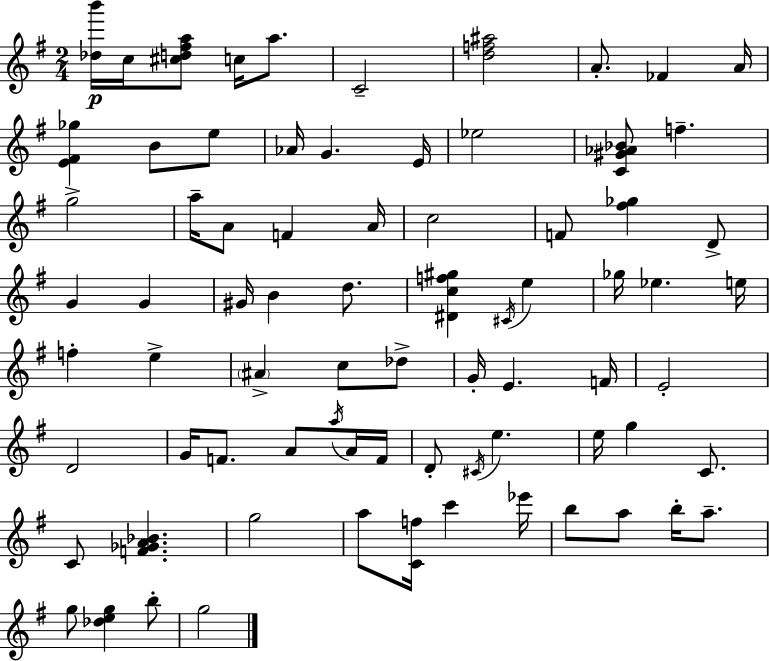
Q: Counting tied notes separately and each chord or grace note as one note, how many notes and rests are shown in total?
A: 76